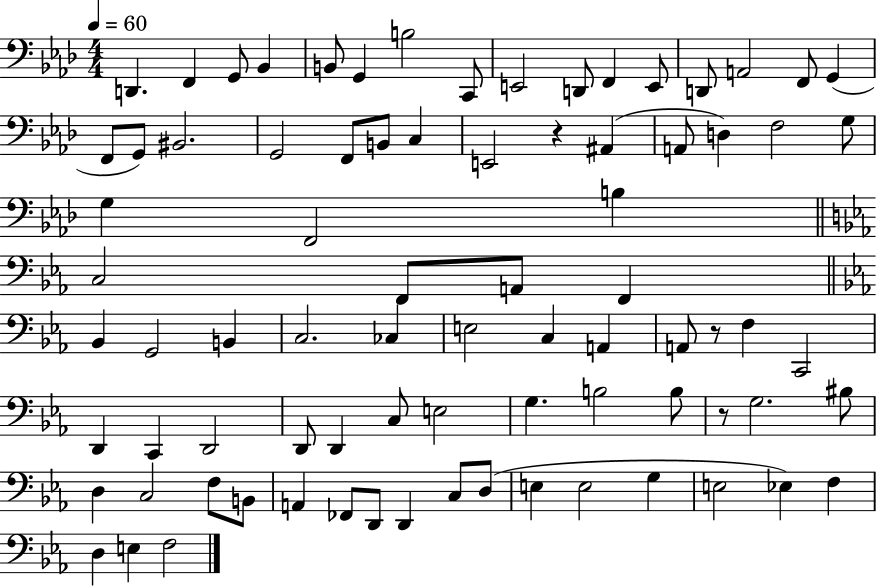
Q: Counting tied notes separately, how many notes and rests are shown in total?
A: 81